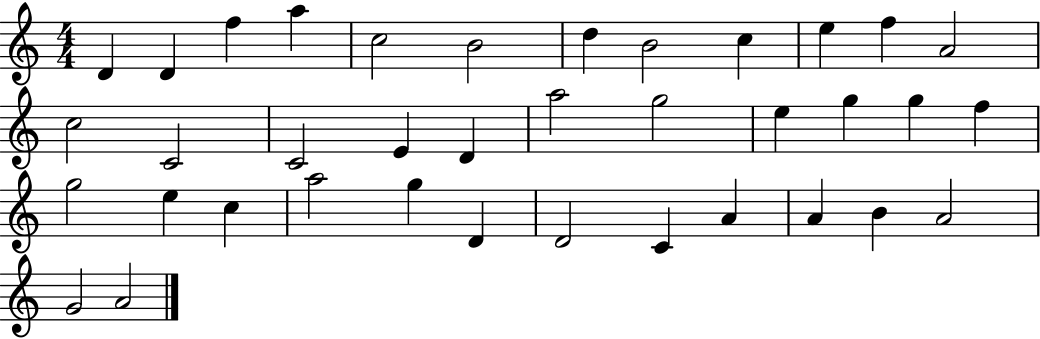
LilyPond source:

{
  \clef treble
  \numericTimeSignature
  \time 4/4
  \key c \major
  d'4 d'4 f''4 a''4 | c''2 b'2 | d''4 b'2 c''4 | e''4 f''4 a'2 | \break c''2 c'2 | c'2 e'4 d'4 | a''2 g''2 | e''4 g''4 g''4 f''4 | \break g''2 e''4 c''4 | a''2 g''4 d'4 | d'2 c'4 a'4 | a'4 b'4 a'2 | \break g'2 a'2 | \bar "|."
}